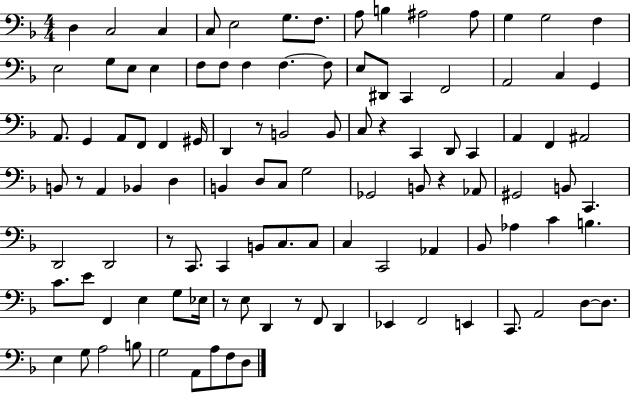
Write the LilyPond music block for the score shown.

{
  \clef bass
  \numericTimeSignature
  \time 4/4
  \key f \major
  d4 c2 c4 | c8 e2 g8. f8. | a8 b4 ais2 ais8 | g4 g2 f4 | \break e2 g8 e8 e4 | f8 f8 f4 f4.~ f8 | e8 dis,8 c,4 f,2 | a,2 c4 g,4 | \break a,8. g,4 a,8 f,8 f,4 gis,16 | d,4 r8 b,2 b,8 | c8 r4 c,4 d,8 c,4 | a,4 f,4 ais,2 | \break b,8 r8 a,4 bes,4 d4 | b,4 d8 c8 g2 | ges,2 b,8 r4 aes,8 | gis,2 b,8 c,4. | \break d,2 d,2 | r8 c,8. c,4 b,8 c8. c8 | c4 c,2 aes,4 | bes,8 aes4 c'4 b4. | \break c'8. e'8 f,4 e4 g8 ees16 | r8 e8 d,4 r8 f,8 d,4 | ees,4 f,2 e,4 | c,8. a,2 d8~ d8. | \break e4 g8 a2 b8 | g2 a,8 a8 f8 d8 | \bar "|."
}